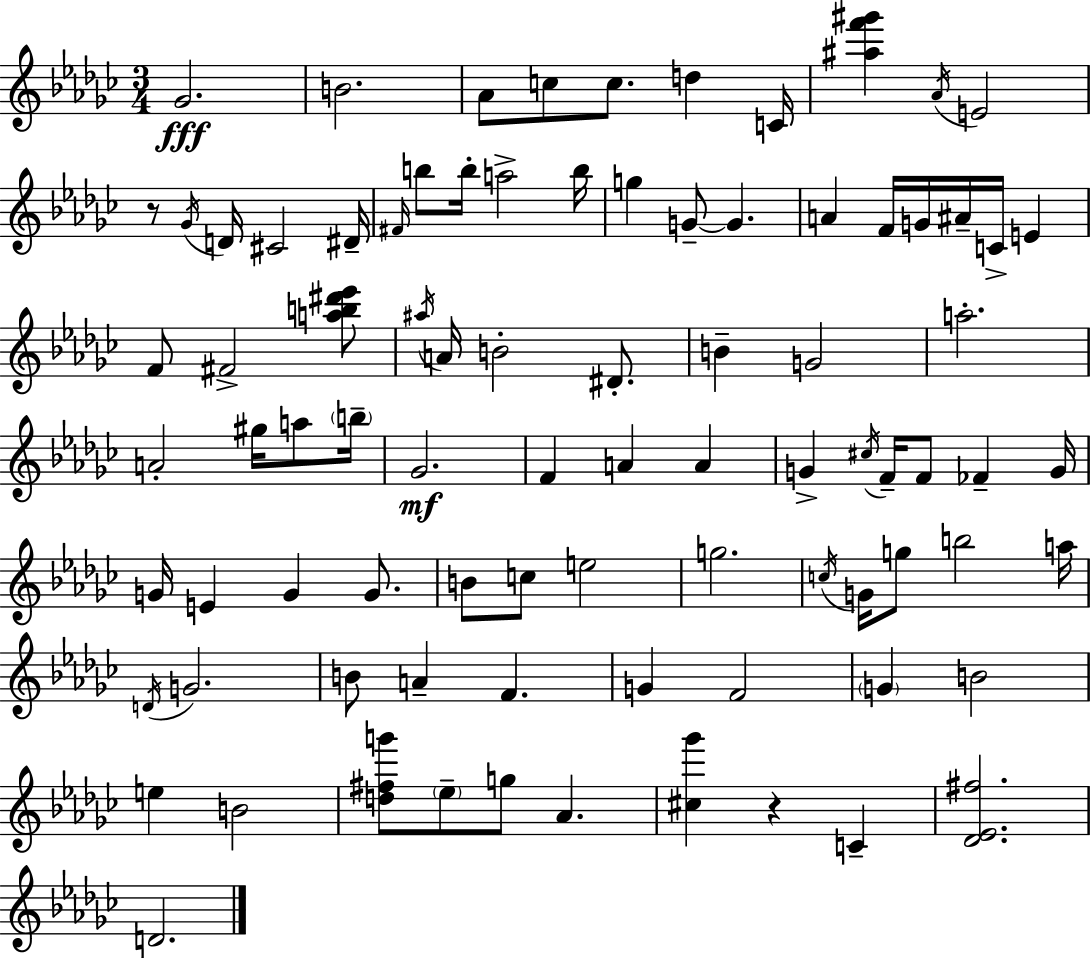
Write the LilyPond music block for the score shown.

{
  \clef treble
  \numericTimeSignature
  \time 3/4
  \key ees \minor
  ges'2.\fff | b'2. | aes'8 c''8 c''8. d''4 c'16 | <ais'' f''' gis'''>4 \acciaccatura { aes'16 } e'2 | \break r8 \acciaccatura { ges'16 } d'16 cis'2 dis'16-- | \grace { fis'16 } b''8 b''16-. a''2-> b''16 | g''4 g'8--~ g'4. | a'4 f'16 g'16 ais'16-- c'16-> e'4 | \break f'8 fis'2-> <a'' b'' dis''' ees'''>8 | \acciaccatura { ais''16 } a'16 b'2-. dis'8.-. | b'4-- g'2 | a''2.-. | \break a'2-. gis''16 a''8 \parenthesize b''16-- | ges'2.\mf | f'4 a'4 a'4 | g'4-> \acciaccatura { cis''16 } f'16-- f'8 fes'4-- g'16 | \break g'16 e'4 g'4 g'8. | b'8 c''8 e''2 | g''2. | \acciaccatura { c''16 } g'16 g''8 b''2 a''16 | \break \acciaccatura { d'16 } g'2. | b'8 a'4-- f'4. | g'4 f'2 | \parenthesize g'4 b'2 | \break e''4 b'2 | <d'' fis'' g'''>8 \parenthesize ees''8-- g''8 aes'4. | <cis'' ges'''>4 r4 c'4-- | <des' ees' fis''>2. | \break d'2. | \bar "|."
}